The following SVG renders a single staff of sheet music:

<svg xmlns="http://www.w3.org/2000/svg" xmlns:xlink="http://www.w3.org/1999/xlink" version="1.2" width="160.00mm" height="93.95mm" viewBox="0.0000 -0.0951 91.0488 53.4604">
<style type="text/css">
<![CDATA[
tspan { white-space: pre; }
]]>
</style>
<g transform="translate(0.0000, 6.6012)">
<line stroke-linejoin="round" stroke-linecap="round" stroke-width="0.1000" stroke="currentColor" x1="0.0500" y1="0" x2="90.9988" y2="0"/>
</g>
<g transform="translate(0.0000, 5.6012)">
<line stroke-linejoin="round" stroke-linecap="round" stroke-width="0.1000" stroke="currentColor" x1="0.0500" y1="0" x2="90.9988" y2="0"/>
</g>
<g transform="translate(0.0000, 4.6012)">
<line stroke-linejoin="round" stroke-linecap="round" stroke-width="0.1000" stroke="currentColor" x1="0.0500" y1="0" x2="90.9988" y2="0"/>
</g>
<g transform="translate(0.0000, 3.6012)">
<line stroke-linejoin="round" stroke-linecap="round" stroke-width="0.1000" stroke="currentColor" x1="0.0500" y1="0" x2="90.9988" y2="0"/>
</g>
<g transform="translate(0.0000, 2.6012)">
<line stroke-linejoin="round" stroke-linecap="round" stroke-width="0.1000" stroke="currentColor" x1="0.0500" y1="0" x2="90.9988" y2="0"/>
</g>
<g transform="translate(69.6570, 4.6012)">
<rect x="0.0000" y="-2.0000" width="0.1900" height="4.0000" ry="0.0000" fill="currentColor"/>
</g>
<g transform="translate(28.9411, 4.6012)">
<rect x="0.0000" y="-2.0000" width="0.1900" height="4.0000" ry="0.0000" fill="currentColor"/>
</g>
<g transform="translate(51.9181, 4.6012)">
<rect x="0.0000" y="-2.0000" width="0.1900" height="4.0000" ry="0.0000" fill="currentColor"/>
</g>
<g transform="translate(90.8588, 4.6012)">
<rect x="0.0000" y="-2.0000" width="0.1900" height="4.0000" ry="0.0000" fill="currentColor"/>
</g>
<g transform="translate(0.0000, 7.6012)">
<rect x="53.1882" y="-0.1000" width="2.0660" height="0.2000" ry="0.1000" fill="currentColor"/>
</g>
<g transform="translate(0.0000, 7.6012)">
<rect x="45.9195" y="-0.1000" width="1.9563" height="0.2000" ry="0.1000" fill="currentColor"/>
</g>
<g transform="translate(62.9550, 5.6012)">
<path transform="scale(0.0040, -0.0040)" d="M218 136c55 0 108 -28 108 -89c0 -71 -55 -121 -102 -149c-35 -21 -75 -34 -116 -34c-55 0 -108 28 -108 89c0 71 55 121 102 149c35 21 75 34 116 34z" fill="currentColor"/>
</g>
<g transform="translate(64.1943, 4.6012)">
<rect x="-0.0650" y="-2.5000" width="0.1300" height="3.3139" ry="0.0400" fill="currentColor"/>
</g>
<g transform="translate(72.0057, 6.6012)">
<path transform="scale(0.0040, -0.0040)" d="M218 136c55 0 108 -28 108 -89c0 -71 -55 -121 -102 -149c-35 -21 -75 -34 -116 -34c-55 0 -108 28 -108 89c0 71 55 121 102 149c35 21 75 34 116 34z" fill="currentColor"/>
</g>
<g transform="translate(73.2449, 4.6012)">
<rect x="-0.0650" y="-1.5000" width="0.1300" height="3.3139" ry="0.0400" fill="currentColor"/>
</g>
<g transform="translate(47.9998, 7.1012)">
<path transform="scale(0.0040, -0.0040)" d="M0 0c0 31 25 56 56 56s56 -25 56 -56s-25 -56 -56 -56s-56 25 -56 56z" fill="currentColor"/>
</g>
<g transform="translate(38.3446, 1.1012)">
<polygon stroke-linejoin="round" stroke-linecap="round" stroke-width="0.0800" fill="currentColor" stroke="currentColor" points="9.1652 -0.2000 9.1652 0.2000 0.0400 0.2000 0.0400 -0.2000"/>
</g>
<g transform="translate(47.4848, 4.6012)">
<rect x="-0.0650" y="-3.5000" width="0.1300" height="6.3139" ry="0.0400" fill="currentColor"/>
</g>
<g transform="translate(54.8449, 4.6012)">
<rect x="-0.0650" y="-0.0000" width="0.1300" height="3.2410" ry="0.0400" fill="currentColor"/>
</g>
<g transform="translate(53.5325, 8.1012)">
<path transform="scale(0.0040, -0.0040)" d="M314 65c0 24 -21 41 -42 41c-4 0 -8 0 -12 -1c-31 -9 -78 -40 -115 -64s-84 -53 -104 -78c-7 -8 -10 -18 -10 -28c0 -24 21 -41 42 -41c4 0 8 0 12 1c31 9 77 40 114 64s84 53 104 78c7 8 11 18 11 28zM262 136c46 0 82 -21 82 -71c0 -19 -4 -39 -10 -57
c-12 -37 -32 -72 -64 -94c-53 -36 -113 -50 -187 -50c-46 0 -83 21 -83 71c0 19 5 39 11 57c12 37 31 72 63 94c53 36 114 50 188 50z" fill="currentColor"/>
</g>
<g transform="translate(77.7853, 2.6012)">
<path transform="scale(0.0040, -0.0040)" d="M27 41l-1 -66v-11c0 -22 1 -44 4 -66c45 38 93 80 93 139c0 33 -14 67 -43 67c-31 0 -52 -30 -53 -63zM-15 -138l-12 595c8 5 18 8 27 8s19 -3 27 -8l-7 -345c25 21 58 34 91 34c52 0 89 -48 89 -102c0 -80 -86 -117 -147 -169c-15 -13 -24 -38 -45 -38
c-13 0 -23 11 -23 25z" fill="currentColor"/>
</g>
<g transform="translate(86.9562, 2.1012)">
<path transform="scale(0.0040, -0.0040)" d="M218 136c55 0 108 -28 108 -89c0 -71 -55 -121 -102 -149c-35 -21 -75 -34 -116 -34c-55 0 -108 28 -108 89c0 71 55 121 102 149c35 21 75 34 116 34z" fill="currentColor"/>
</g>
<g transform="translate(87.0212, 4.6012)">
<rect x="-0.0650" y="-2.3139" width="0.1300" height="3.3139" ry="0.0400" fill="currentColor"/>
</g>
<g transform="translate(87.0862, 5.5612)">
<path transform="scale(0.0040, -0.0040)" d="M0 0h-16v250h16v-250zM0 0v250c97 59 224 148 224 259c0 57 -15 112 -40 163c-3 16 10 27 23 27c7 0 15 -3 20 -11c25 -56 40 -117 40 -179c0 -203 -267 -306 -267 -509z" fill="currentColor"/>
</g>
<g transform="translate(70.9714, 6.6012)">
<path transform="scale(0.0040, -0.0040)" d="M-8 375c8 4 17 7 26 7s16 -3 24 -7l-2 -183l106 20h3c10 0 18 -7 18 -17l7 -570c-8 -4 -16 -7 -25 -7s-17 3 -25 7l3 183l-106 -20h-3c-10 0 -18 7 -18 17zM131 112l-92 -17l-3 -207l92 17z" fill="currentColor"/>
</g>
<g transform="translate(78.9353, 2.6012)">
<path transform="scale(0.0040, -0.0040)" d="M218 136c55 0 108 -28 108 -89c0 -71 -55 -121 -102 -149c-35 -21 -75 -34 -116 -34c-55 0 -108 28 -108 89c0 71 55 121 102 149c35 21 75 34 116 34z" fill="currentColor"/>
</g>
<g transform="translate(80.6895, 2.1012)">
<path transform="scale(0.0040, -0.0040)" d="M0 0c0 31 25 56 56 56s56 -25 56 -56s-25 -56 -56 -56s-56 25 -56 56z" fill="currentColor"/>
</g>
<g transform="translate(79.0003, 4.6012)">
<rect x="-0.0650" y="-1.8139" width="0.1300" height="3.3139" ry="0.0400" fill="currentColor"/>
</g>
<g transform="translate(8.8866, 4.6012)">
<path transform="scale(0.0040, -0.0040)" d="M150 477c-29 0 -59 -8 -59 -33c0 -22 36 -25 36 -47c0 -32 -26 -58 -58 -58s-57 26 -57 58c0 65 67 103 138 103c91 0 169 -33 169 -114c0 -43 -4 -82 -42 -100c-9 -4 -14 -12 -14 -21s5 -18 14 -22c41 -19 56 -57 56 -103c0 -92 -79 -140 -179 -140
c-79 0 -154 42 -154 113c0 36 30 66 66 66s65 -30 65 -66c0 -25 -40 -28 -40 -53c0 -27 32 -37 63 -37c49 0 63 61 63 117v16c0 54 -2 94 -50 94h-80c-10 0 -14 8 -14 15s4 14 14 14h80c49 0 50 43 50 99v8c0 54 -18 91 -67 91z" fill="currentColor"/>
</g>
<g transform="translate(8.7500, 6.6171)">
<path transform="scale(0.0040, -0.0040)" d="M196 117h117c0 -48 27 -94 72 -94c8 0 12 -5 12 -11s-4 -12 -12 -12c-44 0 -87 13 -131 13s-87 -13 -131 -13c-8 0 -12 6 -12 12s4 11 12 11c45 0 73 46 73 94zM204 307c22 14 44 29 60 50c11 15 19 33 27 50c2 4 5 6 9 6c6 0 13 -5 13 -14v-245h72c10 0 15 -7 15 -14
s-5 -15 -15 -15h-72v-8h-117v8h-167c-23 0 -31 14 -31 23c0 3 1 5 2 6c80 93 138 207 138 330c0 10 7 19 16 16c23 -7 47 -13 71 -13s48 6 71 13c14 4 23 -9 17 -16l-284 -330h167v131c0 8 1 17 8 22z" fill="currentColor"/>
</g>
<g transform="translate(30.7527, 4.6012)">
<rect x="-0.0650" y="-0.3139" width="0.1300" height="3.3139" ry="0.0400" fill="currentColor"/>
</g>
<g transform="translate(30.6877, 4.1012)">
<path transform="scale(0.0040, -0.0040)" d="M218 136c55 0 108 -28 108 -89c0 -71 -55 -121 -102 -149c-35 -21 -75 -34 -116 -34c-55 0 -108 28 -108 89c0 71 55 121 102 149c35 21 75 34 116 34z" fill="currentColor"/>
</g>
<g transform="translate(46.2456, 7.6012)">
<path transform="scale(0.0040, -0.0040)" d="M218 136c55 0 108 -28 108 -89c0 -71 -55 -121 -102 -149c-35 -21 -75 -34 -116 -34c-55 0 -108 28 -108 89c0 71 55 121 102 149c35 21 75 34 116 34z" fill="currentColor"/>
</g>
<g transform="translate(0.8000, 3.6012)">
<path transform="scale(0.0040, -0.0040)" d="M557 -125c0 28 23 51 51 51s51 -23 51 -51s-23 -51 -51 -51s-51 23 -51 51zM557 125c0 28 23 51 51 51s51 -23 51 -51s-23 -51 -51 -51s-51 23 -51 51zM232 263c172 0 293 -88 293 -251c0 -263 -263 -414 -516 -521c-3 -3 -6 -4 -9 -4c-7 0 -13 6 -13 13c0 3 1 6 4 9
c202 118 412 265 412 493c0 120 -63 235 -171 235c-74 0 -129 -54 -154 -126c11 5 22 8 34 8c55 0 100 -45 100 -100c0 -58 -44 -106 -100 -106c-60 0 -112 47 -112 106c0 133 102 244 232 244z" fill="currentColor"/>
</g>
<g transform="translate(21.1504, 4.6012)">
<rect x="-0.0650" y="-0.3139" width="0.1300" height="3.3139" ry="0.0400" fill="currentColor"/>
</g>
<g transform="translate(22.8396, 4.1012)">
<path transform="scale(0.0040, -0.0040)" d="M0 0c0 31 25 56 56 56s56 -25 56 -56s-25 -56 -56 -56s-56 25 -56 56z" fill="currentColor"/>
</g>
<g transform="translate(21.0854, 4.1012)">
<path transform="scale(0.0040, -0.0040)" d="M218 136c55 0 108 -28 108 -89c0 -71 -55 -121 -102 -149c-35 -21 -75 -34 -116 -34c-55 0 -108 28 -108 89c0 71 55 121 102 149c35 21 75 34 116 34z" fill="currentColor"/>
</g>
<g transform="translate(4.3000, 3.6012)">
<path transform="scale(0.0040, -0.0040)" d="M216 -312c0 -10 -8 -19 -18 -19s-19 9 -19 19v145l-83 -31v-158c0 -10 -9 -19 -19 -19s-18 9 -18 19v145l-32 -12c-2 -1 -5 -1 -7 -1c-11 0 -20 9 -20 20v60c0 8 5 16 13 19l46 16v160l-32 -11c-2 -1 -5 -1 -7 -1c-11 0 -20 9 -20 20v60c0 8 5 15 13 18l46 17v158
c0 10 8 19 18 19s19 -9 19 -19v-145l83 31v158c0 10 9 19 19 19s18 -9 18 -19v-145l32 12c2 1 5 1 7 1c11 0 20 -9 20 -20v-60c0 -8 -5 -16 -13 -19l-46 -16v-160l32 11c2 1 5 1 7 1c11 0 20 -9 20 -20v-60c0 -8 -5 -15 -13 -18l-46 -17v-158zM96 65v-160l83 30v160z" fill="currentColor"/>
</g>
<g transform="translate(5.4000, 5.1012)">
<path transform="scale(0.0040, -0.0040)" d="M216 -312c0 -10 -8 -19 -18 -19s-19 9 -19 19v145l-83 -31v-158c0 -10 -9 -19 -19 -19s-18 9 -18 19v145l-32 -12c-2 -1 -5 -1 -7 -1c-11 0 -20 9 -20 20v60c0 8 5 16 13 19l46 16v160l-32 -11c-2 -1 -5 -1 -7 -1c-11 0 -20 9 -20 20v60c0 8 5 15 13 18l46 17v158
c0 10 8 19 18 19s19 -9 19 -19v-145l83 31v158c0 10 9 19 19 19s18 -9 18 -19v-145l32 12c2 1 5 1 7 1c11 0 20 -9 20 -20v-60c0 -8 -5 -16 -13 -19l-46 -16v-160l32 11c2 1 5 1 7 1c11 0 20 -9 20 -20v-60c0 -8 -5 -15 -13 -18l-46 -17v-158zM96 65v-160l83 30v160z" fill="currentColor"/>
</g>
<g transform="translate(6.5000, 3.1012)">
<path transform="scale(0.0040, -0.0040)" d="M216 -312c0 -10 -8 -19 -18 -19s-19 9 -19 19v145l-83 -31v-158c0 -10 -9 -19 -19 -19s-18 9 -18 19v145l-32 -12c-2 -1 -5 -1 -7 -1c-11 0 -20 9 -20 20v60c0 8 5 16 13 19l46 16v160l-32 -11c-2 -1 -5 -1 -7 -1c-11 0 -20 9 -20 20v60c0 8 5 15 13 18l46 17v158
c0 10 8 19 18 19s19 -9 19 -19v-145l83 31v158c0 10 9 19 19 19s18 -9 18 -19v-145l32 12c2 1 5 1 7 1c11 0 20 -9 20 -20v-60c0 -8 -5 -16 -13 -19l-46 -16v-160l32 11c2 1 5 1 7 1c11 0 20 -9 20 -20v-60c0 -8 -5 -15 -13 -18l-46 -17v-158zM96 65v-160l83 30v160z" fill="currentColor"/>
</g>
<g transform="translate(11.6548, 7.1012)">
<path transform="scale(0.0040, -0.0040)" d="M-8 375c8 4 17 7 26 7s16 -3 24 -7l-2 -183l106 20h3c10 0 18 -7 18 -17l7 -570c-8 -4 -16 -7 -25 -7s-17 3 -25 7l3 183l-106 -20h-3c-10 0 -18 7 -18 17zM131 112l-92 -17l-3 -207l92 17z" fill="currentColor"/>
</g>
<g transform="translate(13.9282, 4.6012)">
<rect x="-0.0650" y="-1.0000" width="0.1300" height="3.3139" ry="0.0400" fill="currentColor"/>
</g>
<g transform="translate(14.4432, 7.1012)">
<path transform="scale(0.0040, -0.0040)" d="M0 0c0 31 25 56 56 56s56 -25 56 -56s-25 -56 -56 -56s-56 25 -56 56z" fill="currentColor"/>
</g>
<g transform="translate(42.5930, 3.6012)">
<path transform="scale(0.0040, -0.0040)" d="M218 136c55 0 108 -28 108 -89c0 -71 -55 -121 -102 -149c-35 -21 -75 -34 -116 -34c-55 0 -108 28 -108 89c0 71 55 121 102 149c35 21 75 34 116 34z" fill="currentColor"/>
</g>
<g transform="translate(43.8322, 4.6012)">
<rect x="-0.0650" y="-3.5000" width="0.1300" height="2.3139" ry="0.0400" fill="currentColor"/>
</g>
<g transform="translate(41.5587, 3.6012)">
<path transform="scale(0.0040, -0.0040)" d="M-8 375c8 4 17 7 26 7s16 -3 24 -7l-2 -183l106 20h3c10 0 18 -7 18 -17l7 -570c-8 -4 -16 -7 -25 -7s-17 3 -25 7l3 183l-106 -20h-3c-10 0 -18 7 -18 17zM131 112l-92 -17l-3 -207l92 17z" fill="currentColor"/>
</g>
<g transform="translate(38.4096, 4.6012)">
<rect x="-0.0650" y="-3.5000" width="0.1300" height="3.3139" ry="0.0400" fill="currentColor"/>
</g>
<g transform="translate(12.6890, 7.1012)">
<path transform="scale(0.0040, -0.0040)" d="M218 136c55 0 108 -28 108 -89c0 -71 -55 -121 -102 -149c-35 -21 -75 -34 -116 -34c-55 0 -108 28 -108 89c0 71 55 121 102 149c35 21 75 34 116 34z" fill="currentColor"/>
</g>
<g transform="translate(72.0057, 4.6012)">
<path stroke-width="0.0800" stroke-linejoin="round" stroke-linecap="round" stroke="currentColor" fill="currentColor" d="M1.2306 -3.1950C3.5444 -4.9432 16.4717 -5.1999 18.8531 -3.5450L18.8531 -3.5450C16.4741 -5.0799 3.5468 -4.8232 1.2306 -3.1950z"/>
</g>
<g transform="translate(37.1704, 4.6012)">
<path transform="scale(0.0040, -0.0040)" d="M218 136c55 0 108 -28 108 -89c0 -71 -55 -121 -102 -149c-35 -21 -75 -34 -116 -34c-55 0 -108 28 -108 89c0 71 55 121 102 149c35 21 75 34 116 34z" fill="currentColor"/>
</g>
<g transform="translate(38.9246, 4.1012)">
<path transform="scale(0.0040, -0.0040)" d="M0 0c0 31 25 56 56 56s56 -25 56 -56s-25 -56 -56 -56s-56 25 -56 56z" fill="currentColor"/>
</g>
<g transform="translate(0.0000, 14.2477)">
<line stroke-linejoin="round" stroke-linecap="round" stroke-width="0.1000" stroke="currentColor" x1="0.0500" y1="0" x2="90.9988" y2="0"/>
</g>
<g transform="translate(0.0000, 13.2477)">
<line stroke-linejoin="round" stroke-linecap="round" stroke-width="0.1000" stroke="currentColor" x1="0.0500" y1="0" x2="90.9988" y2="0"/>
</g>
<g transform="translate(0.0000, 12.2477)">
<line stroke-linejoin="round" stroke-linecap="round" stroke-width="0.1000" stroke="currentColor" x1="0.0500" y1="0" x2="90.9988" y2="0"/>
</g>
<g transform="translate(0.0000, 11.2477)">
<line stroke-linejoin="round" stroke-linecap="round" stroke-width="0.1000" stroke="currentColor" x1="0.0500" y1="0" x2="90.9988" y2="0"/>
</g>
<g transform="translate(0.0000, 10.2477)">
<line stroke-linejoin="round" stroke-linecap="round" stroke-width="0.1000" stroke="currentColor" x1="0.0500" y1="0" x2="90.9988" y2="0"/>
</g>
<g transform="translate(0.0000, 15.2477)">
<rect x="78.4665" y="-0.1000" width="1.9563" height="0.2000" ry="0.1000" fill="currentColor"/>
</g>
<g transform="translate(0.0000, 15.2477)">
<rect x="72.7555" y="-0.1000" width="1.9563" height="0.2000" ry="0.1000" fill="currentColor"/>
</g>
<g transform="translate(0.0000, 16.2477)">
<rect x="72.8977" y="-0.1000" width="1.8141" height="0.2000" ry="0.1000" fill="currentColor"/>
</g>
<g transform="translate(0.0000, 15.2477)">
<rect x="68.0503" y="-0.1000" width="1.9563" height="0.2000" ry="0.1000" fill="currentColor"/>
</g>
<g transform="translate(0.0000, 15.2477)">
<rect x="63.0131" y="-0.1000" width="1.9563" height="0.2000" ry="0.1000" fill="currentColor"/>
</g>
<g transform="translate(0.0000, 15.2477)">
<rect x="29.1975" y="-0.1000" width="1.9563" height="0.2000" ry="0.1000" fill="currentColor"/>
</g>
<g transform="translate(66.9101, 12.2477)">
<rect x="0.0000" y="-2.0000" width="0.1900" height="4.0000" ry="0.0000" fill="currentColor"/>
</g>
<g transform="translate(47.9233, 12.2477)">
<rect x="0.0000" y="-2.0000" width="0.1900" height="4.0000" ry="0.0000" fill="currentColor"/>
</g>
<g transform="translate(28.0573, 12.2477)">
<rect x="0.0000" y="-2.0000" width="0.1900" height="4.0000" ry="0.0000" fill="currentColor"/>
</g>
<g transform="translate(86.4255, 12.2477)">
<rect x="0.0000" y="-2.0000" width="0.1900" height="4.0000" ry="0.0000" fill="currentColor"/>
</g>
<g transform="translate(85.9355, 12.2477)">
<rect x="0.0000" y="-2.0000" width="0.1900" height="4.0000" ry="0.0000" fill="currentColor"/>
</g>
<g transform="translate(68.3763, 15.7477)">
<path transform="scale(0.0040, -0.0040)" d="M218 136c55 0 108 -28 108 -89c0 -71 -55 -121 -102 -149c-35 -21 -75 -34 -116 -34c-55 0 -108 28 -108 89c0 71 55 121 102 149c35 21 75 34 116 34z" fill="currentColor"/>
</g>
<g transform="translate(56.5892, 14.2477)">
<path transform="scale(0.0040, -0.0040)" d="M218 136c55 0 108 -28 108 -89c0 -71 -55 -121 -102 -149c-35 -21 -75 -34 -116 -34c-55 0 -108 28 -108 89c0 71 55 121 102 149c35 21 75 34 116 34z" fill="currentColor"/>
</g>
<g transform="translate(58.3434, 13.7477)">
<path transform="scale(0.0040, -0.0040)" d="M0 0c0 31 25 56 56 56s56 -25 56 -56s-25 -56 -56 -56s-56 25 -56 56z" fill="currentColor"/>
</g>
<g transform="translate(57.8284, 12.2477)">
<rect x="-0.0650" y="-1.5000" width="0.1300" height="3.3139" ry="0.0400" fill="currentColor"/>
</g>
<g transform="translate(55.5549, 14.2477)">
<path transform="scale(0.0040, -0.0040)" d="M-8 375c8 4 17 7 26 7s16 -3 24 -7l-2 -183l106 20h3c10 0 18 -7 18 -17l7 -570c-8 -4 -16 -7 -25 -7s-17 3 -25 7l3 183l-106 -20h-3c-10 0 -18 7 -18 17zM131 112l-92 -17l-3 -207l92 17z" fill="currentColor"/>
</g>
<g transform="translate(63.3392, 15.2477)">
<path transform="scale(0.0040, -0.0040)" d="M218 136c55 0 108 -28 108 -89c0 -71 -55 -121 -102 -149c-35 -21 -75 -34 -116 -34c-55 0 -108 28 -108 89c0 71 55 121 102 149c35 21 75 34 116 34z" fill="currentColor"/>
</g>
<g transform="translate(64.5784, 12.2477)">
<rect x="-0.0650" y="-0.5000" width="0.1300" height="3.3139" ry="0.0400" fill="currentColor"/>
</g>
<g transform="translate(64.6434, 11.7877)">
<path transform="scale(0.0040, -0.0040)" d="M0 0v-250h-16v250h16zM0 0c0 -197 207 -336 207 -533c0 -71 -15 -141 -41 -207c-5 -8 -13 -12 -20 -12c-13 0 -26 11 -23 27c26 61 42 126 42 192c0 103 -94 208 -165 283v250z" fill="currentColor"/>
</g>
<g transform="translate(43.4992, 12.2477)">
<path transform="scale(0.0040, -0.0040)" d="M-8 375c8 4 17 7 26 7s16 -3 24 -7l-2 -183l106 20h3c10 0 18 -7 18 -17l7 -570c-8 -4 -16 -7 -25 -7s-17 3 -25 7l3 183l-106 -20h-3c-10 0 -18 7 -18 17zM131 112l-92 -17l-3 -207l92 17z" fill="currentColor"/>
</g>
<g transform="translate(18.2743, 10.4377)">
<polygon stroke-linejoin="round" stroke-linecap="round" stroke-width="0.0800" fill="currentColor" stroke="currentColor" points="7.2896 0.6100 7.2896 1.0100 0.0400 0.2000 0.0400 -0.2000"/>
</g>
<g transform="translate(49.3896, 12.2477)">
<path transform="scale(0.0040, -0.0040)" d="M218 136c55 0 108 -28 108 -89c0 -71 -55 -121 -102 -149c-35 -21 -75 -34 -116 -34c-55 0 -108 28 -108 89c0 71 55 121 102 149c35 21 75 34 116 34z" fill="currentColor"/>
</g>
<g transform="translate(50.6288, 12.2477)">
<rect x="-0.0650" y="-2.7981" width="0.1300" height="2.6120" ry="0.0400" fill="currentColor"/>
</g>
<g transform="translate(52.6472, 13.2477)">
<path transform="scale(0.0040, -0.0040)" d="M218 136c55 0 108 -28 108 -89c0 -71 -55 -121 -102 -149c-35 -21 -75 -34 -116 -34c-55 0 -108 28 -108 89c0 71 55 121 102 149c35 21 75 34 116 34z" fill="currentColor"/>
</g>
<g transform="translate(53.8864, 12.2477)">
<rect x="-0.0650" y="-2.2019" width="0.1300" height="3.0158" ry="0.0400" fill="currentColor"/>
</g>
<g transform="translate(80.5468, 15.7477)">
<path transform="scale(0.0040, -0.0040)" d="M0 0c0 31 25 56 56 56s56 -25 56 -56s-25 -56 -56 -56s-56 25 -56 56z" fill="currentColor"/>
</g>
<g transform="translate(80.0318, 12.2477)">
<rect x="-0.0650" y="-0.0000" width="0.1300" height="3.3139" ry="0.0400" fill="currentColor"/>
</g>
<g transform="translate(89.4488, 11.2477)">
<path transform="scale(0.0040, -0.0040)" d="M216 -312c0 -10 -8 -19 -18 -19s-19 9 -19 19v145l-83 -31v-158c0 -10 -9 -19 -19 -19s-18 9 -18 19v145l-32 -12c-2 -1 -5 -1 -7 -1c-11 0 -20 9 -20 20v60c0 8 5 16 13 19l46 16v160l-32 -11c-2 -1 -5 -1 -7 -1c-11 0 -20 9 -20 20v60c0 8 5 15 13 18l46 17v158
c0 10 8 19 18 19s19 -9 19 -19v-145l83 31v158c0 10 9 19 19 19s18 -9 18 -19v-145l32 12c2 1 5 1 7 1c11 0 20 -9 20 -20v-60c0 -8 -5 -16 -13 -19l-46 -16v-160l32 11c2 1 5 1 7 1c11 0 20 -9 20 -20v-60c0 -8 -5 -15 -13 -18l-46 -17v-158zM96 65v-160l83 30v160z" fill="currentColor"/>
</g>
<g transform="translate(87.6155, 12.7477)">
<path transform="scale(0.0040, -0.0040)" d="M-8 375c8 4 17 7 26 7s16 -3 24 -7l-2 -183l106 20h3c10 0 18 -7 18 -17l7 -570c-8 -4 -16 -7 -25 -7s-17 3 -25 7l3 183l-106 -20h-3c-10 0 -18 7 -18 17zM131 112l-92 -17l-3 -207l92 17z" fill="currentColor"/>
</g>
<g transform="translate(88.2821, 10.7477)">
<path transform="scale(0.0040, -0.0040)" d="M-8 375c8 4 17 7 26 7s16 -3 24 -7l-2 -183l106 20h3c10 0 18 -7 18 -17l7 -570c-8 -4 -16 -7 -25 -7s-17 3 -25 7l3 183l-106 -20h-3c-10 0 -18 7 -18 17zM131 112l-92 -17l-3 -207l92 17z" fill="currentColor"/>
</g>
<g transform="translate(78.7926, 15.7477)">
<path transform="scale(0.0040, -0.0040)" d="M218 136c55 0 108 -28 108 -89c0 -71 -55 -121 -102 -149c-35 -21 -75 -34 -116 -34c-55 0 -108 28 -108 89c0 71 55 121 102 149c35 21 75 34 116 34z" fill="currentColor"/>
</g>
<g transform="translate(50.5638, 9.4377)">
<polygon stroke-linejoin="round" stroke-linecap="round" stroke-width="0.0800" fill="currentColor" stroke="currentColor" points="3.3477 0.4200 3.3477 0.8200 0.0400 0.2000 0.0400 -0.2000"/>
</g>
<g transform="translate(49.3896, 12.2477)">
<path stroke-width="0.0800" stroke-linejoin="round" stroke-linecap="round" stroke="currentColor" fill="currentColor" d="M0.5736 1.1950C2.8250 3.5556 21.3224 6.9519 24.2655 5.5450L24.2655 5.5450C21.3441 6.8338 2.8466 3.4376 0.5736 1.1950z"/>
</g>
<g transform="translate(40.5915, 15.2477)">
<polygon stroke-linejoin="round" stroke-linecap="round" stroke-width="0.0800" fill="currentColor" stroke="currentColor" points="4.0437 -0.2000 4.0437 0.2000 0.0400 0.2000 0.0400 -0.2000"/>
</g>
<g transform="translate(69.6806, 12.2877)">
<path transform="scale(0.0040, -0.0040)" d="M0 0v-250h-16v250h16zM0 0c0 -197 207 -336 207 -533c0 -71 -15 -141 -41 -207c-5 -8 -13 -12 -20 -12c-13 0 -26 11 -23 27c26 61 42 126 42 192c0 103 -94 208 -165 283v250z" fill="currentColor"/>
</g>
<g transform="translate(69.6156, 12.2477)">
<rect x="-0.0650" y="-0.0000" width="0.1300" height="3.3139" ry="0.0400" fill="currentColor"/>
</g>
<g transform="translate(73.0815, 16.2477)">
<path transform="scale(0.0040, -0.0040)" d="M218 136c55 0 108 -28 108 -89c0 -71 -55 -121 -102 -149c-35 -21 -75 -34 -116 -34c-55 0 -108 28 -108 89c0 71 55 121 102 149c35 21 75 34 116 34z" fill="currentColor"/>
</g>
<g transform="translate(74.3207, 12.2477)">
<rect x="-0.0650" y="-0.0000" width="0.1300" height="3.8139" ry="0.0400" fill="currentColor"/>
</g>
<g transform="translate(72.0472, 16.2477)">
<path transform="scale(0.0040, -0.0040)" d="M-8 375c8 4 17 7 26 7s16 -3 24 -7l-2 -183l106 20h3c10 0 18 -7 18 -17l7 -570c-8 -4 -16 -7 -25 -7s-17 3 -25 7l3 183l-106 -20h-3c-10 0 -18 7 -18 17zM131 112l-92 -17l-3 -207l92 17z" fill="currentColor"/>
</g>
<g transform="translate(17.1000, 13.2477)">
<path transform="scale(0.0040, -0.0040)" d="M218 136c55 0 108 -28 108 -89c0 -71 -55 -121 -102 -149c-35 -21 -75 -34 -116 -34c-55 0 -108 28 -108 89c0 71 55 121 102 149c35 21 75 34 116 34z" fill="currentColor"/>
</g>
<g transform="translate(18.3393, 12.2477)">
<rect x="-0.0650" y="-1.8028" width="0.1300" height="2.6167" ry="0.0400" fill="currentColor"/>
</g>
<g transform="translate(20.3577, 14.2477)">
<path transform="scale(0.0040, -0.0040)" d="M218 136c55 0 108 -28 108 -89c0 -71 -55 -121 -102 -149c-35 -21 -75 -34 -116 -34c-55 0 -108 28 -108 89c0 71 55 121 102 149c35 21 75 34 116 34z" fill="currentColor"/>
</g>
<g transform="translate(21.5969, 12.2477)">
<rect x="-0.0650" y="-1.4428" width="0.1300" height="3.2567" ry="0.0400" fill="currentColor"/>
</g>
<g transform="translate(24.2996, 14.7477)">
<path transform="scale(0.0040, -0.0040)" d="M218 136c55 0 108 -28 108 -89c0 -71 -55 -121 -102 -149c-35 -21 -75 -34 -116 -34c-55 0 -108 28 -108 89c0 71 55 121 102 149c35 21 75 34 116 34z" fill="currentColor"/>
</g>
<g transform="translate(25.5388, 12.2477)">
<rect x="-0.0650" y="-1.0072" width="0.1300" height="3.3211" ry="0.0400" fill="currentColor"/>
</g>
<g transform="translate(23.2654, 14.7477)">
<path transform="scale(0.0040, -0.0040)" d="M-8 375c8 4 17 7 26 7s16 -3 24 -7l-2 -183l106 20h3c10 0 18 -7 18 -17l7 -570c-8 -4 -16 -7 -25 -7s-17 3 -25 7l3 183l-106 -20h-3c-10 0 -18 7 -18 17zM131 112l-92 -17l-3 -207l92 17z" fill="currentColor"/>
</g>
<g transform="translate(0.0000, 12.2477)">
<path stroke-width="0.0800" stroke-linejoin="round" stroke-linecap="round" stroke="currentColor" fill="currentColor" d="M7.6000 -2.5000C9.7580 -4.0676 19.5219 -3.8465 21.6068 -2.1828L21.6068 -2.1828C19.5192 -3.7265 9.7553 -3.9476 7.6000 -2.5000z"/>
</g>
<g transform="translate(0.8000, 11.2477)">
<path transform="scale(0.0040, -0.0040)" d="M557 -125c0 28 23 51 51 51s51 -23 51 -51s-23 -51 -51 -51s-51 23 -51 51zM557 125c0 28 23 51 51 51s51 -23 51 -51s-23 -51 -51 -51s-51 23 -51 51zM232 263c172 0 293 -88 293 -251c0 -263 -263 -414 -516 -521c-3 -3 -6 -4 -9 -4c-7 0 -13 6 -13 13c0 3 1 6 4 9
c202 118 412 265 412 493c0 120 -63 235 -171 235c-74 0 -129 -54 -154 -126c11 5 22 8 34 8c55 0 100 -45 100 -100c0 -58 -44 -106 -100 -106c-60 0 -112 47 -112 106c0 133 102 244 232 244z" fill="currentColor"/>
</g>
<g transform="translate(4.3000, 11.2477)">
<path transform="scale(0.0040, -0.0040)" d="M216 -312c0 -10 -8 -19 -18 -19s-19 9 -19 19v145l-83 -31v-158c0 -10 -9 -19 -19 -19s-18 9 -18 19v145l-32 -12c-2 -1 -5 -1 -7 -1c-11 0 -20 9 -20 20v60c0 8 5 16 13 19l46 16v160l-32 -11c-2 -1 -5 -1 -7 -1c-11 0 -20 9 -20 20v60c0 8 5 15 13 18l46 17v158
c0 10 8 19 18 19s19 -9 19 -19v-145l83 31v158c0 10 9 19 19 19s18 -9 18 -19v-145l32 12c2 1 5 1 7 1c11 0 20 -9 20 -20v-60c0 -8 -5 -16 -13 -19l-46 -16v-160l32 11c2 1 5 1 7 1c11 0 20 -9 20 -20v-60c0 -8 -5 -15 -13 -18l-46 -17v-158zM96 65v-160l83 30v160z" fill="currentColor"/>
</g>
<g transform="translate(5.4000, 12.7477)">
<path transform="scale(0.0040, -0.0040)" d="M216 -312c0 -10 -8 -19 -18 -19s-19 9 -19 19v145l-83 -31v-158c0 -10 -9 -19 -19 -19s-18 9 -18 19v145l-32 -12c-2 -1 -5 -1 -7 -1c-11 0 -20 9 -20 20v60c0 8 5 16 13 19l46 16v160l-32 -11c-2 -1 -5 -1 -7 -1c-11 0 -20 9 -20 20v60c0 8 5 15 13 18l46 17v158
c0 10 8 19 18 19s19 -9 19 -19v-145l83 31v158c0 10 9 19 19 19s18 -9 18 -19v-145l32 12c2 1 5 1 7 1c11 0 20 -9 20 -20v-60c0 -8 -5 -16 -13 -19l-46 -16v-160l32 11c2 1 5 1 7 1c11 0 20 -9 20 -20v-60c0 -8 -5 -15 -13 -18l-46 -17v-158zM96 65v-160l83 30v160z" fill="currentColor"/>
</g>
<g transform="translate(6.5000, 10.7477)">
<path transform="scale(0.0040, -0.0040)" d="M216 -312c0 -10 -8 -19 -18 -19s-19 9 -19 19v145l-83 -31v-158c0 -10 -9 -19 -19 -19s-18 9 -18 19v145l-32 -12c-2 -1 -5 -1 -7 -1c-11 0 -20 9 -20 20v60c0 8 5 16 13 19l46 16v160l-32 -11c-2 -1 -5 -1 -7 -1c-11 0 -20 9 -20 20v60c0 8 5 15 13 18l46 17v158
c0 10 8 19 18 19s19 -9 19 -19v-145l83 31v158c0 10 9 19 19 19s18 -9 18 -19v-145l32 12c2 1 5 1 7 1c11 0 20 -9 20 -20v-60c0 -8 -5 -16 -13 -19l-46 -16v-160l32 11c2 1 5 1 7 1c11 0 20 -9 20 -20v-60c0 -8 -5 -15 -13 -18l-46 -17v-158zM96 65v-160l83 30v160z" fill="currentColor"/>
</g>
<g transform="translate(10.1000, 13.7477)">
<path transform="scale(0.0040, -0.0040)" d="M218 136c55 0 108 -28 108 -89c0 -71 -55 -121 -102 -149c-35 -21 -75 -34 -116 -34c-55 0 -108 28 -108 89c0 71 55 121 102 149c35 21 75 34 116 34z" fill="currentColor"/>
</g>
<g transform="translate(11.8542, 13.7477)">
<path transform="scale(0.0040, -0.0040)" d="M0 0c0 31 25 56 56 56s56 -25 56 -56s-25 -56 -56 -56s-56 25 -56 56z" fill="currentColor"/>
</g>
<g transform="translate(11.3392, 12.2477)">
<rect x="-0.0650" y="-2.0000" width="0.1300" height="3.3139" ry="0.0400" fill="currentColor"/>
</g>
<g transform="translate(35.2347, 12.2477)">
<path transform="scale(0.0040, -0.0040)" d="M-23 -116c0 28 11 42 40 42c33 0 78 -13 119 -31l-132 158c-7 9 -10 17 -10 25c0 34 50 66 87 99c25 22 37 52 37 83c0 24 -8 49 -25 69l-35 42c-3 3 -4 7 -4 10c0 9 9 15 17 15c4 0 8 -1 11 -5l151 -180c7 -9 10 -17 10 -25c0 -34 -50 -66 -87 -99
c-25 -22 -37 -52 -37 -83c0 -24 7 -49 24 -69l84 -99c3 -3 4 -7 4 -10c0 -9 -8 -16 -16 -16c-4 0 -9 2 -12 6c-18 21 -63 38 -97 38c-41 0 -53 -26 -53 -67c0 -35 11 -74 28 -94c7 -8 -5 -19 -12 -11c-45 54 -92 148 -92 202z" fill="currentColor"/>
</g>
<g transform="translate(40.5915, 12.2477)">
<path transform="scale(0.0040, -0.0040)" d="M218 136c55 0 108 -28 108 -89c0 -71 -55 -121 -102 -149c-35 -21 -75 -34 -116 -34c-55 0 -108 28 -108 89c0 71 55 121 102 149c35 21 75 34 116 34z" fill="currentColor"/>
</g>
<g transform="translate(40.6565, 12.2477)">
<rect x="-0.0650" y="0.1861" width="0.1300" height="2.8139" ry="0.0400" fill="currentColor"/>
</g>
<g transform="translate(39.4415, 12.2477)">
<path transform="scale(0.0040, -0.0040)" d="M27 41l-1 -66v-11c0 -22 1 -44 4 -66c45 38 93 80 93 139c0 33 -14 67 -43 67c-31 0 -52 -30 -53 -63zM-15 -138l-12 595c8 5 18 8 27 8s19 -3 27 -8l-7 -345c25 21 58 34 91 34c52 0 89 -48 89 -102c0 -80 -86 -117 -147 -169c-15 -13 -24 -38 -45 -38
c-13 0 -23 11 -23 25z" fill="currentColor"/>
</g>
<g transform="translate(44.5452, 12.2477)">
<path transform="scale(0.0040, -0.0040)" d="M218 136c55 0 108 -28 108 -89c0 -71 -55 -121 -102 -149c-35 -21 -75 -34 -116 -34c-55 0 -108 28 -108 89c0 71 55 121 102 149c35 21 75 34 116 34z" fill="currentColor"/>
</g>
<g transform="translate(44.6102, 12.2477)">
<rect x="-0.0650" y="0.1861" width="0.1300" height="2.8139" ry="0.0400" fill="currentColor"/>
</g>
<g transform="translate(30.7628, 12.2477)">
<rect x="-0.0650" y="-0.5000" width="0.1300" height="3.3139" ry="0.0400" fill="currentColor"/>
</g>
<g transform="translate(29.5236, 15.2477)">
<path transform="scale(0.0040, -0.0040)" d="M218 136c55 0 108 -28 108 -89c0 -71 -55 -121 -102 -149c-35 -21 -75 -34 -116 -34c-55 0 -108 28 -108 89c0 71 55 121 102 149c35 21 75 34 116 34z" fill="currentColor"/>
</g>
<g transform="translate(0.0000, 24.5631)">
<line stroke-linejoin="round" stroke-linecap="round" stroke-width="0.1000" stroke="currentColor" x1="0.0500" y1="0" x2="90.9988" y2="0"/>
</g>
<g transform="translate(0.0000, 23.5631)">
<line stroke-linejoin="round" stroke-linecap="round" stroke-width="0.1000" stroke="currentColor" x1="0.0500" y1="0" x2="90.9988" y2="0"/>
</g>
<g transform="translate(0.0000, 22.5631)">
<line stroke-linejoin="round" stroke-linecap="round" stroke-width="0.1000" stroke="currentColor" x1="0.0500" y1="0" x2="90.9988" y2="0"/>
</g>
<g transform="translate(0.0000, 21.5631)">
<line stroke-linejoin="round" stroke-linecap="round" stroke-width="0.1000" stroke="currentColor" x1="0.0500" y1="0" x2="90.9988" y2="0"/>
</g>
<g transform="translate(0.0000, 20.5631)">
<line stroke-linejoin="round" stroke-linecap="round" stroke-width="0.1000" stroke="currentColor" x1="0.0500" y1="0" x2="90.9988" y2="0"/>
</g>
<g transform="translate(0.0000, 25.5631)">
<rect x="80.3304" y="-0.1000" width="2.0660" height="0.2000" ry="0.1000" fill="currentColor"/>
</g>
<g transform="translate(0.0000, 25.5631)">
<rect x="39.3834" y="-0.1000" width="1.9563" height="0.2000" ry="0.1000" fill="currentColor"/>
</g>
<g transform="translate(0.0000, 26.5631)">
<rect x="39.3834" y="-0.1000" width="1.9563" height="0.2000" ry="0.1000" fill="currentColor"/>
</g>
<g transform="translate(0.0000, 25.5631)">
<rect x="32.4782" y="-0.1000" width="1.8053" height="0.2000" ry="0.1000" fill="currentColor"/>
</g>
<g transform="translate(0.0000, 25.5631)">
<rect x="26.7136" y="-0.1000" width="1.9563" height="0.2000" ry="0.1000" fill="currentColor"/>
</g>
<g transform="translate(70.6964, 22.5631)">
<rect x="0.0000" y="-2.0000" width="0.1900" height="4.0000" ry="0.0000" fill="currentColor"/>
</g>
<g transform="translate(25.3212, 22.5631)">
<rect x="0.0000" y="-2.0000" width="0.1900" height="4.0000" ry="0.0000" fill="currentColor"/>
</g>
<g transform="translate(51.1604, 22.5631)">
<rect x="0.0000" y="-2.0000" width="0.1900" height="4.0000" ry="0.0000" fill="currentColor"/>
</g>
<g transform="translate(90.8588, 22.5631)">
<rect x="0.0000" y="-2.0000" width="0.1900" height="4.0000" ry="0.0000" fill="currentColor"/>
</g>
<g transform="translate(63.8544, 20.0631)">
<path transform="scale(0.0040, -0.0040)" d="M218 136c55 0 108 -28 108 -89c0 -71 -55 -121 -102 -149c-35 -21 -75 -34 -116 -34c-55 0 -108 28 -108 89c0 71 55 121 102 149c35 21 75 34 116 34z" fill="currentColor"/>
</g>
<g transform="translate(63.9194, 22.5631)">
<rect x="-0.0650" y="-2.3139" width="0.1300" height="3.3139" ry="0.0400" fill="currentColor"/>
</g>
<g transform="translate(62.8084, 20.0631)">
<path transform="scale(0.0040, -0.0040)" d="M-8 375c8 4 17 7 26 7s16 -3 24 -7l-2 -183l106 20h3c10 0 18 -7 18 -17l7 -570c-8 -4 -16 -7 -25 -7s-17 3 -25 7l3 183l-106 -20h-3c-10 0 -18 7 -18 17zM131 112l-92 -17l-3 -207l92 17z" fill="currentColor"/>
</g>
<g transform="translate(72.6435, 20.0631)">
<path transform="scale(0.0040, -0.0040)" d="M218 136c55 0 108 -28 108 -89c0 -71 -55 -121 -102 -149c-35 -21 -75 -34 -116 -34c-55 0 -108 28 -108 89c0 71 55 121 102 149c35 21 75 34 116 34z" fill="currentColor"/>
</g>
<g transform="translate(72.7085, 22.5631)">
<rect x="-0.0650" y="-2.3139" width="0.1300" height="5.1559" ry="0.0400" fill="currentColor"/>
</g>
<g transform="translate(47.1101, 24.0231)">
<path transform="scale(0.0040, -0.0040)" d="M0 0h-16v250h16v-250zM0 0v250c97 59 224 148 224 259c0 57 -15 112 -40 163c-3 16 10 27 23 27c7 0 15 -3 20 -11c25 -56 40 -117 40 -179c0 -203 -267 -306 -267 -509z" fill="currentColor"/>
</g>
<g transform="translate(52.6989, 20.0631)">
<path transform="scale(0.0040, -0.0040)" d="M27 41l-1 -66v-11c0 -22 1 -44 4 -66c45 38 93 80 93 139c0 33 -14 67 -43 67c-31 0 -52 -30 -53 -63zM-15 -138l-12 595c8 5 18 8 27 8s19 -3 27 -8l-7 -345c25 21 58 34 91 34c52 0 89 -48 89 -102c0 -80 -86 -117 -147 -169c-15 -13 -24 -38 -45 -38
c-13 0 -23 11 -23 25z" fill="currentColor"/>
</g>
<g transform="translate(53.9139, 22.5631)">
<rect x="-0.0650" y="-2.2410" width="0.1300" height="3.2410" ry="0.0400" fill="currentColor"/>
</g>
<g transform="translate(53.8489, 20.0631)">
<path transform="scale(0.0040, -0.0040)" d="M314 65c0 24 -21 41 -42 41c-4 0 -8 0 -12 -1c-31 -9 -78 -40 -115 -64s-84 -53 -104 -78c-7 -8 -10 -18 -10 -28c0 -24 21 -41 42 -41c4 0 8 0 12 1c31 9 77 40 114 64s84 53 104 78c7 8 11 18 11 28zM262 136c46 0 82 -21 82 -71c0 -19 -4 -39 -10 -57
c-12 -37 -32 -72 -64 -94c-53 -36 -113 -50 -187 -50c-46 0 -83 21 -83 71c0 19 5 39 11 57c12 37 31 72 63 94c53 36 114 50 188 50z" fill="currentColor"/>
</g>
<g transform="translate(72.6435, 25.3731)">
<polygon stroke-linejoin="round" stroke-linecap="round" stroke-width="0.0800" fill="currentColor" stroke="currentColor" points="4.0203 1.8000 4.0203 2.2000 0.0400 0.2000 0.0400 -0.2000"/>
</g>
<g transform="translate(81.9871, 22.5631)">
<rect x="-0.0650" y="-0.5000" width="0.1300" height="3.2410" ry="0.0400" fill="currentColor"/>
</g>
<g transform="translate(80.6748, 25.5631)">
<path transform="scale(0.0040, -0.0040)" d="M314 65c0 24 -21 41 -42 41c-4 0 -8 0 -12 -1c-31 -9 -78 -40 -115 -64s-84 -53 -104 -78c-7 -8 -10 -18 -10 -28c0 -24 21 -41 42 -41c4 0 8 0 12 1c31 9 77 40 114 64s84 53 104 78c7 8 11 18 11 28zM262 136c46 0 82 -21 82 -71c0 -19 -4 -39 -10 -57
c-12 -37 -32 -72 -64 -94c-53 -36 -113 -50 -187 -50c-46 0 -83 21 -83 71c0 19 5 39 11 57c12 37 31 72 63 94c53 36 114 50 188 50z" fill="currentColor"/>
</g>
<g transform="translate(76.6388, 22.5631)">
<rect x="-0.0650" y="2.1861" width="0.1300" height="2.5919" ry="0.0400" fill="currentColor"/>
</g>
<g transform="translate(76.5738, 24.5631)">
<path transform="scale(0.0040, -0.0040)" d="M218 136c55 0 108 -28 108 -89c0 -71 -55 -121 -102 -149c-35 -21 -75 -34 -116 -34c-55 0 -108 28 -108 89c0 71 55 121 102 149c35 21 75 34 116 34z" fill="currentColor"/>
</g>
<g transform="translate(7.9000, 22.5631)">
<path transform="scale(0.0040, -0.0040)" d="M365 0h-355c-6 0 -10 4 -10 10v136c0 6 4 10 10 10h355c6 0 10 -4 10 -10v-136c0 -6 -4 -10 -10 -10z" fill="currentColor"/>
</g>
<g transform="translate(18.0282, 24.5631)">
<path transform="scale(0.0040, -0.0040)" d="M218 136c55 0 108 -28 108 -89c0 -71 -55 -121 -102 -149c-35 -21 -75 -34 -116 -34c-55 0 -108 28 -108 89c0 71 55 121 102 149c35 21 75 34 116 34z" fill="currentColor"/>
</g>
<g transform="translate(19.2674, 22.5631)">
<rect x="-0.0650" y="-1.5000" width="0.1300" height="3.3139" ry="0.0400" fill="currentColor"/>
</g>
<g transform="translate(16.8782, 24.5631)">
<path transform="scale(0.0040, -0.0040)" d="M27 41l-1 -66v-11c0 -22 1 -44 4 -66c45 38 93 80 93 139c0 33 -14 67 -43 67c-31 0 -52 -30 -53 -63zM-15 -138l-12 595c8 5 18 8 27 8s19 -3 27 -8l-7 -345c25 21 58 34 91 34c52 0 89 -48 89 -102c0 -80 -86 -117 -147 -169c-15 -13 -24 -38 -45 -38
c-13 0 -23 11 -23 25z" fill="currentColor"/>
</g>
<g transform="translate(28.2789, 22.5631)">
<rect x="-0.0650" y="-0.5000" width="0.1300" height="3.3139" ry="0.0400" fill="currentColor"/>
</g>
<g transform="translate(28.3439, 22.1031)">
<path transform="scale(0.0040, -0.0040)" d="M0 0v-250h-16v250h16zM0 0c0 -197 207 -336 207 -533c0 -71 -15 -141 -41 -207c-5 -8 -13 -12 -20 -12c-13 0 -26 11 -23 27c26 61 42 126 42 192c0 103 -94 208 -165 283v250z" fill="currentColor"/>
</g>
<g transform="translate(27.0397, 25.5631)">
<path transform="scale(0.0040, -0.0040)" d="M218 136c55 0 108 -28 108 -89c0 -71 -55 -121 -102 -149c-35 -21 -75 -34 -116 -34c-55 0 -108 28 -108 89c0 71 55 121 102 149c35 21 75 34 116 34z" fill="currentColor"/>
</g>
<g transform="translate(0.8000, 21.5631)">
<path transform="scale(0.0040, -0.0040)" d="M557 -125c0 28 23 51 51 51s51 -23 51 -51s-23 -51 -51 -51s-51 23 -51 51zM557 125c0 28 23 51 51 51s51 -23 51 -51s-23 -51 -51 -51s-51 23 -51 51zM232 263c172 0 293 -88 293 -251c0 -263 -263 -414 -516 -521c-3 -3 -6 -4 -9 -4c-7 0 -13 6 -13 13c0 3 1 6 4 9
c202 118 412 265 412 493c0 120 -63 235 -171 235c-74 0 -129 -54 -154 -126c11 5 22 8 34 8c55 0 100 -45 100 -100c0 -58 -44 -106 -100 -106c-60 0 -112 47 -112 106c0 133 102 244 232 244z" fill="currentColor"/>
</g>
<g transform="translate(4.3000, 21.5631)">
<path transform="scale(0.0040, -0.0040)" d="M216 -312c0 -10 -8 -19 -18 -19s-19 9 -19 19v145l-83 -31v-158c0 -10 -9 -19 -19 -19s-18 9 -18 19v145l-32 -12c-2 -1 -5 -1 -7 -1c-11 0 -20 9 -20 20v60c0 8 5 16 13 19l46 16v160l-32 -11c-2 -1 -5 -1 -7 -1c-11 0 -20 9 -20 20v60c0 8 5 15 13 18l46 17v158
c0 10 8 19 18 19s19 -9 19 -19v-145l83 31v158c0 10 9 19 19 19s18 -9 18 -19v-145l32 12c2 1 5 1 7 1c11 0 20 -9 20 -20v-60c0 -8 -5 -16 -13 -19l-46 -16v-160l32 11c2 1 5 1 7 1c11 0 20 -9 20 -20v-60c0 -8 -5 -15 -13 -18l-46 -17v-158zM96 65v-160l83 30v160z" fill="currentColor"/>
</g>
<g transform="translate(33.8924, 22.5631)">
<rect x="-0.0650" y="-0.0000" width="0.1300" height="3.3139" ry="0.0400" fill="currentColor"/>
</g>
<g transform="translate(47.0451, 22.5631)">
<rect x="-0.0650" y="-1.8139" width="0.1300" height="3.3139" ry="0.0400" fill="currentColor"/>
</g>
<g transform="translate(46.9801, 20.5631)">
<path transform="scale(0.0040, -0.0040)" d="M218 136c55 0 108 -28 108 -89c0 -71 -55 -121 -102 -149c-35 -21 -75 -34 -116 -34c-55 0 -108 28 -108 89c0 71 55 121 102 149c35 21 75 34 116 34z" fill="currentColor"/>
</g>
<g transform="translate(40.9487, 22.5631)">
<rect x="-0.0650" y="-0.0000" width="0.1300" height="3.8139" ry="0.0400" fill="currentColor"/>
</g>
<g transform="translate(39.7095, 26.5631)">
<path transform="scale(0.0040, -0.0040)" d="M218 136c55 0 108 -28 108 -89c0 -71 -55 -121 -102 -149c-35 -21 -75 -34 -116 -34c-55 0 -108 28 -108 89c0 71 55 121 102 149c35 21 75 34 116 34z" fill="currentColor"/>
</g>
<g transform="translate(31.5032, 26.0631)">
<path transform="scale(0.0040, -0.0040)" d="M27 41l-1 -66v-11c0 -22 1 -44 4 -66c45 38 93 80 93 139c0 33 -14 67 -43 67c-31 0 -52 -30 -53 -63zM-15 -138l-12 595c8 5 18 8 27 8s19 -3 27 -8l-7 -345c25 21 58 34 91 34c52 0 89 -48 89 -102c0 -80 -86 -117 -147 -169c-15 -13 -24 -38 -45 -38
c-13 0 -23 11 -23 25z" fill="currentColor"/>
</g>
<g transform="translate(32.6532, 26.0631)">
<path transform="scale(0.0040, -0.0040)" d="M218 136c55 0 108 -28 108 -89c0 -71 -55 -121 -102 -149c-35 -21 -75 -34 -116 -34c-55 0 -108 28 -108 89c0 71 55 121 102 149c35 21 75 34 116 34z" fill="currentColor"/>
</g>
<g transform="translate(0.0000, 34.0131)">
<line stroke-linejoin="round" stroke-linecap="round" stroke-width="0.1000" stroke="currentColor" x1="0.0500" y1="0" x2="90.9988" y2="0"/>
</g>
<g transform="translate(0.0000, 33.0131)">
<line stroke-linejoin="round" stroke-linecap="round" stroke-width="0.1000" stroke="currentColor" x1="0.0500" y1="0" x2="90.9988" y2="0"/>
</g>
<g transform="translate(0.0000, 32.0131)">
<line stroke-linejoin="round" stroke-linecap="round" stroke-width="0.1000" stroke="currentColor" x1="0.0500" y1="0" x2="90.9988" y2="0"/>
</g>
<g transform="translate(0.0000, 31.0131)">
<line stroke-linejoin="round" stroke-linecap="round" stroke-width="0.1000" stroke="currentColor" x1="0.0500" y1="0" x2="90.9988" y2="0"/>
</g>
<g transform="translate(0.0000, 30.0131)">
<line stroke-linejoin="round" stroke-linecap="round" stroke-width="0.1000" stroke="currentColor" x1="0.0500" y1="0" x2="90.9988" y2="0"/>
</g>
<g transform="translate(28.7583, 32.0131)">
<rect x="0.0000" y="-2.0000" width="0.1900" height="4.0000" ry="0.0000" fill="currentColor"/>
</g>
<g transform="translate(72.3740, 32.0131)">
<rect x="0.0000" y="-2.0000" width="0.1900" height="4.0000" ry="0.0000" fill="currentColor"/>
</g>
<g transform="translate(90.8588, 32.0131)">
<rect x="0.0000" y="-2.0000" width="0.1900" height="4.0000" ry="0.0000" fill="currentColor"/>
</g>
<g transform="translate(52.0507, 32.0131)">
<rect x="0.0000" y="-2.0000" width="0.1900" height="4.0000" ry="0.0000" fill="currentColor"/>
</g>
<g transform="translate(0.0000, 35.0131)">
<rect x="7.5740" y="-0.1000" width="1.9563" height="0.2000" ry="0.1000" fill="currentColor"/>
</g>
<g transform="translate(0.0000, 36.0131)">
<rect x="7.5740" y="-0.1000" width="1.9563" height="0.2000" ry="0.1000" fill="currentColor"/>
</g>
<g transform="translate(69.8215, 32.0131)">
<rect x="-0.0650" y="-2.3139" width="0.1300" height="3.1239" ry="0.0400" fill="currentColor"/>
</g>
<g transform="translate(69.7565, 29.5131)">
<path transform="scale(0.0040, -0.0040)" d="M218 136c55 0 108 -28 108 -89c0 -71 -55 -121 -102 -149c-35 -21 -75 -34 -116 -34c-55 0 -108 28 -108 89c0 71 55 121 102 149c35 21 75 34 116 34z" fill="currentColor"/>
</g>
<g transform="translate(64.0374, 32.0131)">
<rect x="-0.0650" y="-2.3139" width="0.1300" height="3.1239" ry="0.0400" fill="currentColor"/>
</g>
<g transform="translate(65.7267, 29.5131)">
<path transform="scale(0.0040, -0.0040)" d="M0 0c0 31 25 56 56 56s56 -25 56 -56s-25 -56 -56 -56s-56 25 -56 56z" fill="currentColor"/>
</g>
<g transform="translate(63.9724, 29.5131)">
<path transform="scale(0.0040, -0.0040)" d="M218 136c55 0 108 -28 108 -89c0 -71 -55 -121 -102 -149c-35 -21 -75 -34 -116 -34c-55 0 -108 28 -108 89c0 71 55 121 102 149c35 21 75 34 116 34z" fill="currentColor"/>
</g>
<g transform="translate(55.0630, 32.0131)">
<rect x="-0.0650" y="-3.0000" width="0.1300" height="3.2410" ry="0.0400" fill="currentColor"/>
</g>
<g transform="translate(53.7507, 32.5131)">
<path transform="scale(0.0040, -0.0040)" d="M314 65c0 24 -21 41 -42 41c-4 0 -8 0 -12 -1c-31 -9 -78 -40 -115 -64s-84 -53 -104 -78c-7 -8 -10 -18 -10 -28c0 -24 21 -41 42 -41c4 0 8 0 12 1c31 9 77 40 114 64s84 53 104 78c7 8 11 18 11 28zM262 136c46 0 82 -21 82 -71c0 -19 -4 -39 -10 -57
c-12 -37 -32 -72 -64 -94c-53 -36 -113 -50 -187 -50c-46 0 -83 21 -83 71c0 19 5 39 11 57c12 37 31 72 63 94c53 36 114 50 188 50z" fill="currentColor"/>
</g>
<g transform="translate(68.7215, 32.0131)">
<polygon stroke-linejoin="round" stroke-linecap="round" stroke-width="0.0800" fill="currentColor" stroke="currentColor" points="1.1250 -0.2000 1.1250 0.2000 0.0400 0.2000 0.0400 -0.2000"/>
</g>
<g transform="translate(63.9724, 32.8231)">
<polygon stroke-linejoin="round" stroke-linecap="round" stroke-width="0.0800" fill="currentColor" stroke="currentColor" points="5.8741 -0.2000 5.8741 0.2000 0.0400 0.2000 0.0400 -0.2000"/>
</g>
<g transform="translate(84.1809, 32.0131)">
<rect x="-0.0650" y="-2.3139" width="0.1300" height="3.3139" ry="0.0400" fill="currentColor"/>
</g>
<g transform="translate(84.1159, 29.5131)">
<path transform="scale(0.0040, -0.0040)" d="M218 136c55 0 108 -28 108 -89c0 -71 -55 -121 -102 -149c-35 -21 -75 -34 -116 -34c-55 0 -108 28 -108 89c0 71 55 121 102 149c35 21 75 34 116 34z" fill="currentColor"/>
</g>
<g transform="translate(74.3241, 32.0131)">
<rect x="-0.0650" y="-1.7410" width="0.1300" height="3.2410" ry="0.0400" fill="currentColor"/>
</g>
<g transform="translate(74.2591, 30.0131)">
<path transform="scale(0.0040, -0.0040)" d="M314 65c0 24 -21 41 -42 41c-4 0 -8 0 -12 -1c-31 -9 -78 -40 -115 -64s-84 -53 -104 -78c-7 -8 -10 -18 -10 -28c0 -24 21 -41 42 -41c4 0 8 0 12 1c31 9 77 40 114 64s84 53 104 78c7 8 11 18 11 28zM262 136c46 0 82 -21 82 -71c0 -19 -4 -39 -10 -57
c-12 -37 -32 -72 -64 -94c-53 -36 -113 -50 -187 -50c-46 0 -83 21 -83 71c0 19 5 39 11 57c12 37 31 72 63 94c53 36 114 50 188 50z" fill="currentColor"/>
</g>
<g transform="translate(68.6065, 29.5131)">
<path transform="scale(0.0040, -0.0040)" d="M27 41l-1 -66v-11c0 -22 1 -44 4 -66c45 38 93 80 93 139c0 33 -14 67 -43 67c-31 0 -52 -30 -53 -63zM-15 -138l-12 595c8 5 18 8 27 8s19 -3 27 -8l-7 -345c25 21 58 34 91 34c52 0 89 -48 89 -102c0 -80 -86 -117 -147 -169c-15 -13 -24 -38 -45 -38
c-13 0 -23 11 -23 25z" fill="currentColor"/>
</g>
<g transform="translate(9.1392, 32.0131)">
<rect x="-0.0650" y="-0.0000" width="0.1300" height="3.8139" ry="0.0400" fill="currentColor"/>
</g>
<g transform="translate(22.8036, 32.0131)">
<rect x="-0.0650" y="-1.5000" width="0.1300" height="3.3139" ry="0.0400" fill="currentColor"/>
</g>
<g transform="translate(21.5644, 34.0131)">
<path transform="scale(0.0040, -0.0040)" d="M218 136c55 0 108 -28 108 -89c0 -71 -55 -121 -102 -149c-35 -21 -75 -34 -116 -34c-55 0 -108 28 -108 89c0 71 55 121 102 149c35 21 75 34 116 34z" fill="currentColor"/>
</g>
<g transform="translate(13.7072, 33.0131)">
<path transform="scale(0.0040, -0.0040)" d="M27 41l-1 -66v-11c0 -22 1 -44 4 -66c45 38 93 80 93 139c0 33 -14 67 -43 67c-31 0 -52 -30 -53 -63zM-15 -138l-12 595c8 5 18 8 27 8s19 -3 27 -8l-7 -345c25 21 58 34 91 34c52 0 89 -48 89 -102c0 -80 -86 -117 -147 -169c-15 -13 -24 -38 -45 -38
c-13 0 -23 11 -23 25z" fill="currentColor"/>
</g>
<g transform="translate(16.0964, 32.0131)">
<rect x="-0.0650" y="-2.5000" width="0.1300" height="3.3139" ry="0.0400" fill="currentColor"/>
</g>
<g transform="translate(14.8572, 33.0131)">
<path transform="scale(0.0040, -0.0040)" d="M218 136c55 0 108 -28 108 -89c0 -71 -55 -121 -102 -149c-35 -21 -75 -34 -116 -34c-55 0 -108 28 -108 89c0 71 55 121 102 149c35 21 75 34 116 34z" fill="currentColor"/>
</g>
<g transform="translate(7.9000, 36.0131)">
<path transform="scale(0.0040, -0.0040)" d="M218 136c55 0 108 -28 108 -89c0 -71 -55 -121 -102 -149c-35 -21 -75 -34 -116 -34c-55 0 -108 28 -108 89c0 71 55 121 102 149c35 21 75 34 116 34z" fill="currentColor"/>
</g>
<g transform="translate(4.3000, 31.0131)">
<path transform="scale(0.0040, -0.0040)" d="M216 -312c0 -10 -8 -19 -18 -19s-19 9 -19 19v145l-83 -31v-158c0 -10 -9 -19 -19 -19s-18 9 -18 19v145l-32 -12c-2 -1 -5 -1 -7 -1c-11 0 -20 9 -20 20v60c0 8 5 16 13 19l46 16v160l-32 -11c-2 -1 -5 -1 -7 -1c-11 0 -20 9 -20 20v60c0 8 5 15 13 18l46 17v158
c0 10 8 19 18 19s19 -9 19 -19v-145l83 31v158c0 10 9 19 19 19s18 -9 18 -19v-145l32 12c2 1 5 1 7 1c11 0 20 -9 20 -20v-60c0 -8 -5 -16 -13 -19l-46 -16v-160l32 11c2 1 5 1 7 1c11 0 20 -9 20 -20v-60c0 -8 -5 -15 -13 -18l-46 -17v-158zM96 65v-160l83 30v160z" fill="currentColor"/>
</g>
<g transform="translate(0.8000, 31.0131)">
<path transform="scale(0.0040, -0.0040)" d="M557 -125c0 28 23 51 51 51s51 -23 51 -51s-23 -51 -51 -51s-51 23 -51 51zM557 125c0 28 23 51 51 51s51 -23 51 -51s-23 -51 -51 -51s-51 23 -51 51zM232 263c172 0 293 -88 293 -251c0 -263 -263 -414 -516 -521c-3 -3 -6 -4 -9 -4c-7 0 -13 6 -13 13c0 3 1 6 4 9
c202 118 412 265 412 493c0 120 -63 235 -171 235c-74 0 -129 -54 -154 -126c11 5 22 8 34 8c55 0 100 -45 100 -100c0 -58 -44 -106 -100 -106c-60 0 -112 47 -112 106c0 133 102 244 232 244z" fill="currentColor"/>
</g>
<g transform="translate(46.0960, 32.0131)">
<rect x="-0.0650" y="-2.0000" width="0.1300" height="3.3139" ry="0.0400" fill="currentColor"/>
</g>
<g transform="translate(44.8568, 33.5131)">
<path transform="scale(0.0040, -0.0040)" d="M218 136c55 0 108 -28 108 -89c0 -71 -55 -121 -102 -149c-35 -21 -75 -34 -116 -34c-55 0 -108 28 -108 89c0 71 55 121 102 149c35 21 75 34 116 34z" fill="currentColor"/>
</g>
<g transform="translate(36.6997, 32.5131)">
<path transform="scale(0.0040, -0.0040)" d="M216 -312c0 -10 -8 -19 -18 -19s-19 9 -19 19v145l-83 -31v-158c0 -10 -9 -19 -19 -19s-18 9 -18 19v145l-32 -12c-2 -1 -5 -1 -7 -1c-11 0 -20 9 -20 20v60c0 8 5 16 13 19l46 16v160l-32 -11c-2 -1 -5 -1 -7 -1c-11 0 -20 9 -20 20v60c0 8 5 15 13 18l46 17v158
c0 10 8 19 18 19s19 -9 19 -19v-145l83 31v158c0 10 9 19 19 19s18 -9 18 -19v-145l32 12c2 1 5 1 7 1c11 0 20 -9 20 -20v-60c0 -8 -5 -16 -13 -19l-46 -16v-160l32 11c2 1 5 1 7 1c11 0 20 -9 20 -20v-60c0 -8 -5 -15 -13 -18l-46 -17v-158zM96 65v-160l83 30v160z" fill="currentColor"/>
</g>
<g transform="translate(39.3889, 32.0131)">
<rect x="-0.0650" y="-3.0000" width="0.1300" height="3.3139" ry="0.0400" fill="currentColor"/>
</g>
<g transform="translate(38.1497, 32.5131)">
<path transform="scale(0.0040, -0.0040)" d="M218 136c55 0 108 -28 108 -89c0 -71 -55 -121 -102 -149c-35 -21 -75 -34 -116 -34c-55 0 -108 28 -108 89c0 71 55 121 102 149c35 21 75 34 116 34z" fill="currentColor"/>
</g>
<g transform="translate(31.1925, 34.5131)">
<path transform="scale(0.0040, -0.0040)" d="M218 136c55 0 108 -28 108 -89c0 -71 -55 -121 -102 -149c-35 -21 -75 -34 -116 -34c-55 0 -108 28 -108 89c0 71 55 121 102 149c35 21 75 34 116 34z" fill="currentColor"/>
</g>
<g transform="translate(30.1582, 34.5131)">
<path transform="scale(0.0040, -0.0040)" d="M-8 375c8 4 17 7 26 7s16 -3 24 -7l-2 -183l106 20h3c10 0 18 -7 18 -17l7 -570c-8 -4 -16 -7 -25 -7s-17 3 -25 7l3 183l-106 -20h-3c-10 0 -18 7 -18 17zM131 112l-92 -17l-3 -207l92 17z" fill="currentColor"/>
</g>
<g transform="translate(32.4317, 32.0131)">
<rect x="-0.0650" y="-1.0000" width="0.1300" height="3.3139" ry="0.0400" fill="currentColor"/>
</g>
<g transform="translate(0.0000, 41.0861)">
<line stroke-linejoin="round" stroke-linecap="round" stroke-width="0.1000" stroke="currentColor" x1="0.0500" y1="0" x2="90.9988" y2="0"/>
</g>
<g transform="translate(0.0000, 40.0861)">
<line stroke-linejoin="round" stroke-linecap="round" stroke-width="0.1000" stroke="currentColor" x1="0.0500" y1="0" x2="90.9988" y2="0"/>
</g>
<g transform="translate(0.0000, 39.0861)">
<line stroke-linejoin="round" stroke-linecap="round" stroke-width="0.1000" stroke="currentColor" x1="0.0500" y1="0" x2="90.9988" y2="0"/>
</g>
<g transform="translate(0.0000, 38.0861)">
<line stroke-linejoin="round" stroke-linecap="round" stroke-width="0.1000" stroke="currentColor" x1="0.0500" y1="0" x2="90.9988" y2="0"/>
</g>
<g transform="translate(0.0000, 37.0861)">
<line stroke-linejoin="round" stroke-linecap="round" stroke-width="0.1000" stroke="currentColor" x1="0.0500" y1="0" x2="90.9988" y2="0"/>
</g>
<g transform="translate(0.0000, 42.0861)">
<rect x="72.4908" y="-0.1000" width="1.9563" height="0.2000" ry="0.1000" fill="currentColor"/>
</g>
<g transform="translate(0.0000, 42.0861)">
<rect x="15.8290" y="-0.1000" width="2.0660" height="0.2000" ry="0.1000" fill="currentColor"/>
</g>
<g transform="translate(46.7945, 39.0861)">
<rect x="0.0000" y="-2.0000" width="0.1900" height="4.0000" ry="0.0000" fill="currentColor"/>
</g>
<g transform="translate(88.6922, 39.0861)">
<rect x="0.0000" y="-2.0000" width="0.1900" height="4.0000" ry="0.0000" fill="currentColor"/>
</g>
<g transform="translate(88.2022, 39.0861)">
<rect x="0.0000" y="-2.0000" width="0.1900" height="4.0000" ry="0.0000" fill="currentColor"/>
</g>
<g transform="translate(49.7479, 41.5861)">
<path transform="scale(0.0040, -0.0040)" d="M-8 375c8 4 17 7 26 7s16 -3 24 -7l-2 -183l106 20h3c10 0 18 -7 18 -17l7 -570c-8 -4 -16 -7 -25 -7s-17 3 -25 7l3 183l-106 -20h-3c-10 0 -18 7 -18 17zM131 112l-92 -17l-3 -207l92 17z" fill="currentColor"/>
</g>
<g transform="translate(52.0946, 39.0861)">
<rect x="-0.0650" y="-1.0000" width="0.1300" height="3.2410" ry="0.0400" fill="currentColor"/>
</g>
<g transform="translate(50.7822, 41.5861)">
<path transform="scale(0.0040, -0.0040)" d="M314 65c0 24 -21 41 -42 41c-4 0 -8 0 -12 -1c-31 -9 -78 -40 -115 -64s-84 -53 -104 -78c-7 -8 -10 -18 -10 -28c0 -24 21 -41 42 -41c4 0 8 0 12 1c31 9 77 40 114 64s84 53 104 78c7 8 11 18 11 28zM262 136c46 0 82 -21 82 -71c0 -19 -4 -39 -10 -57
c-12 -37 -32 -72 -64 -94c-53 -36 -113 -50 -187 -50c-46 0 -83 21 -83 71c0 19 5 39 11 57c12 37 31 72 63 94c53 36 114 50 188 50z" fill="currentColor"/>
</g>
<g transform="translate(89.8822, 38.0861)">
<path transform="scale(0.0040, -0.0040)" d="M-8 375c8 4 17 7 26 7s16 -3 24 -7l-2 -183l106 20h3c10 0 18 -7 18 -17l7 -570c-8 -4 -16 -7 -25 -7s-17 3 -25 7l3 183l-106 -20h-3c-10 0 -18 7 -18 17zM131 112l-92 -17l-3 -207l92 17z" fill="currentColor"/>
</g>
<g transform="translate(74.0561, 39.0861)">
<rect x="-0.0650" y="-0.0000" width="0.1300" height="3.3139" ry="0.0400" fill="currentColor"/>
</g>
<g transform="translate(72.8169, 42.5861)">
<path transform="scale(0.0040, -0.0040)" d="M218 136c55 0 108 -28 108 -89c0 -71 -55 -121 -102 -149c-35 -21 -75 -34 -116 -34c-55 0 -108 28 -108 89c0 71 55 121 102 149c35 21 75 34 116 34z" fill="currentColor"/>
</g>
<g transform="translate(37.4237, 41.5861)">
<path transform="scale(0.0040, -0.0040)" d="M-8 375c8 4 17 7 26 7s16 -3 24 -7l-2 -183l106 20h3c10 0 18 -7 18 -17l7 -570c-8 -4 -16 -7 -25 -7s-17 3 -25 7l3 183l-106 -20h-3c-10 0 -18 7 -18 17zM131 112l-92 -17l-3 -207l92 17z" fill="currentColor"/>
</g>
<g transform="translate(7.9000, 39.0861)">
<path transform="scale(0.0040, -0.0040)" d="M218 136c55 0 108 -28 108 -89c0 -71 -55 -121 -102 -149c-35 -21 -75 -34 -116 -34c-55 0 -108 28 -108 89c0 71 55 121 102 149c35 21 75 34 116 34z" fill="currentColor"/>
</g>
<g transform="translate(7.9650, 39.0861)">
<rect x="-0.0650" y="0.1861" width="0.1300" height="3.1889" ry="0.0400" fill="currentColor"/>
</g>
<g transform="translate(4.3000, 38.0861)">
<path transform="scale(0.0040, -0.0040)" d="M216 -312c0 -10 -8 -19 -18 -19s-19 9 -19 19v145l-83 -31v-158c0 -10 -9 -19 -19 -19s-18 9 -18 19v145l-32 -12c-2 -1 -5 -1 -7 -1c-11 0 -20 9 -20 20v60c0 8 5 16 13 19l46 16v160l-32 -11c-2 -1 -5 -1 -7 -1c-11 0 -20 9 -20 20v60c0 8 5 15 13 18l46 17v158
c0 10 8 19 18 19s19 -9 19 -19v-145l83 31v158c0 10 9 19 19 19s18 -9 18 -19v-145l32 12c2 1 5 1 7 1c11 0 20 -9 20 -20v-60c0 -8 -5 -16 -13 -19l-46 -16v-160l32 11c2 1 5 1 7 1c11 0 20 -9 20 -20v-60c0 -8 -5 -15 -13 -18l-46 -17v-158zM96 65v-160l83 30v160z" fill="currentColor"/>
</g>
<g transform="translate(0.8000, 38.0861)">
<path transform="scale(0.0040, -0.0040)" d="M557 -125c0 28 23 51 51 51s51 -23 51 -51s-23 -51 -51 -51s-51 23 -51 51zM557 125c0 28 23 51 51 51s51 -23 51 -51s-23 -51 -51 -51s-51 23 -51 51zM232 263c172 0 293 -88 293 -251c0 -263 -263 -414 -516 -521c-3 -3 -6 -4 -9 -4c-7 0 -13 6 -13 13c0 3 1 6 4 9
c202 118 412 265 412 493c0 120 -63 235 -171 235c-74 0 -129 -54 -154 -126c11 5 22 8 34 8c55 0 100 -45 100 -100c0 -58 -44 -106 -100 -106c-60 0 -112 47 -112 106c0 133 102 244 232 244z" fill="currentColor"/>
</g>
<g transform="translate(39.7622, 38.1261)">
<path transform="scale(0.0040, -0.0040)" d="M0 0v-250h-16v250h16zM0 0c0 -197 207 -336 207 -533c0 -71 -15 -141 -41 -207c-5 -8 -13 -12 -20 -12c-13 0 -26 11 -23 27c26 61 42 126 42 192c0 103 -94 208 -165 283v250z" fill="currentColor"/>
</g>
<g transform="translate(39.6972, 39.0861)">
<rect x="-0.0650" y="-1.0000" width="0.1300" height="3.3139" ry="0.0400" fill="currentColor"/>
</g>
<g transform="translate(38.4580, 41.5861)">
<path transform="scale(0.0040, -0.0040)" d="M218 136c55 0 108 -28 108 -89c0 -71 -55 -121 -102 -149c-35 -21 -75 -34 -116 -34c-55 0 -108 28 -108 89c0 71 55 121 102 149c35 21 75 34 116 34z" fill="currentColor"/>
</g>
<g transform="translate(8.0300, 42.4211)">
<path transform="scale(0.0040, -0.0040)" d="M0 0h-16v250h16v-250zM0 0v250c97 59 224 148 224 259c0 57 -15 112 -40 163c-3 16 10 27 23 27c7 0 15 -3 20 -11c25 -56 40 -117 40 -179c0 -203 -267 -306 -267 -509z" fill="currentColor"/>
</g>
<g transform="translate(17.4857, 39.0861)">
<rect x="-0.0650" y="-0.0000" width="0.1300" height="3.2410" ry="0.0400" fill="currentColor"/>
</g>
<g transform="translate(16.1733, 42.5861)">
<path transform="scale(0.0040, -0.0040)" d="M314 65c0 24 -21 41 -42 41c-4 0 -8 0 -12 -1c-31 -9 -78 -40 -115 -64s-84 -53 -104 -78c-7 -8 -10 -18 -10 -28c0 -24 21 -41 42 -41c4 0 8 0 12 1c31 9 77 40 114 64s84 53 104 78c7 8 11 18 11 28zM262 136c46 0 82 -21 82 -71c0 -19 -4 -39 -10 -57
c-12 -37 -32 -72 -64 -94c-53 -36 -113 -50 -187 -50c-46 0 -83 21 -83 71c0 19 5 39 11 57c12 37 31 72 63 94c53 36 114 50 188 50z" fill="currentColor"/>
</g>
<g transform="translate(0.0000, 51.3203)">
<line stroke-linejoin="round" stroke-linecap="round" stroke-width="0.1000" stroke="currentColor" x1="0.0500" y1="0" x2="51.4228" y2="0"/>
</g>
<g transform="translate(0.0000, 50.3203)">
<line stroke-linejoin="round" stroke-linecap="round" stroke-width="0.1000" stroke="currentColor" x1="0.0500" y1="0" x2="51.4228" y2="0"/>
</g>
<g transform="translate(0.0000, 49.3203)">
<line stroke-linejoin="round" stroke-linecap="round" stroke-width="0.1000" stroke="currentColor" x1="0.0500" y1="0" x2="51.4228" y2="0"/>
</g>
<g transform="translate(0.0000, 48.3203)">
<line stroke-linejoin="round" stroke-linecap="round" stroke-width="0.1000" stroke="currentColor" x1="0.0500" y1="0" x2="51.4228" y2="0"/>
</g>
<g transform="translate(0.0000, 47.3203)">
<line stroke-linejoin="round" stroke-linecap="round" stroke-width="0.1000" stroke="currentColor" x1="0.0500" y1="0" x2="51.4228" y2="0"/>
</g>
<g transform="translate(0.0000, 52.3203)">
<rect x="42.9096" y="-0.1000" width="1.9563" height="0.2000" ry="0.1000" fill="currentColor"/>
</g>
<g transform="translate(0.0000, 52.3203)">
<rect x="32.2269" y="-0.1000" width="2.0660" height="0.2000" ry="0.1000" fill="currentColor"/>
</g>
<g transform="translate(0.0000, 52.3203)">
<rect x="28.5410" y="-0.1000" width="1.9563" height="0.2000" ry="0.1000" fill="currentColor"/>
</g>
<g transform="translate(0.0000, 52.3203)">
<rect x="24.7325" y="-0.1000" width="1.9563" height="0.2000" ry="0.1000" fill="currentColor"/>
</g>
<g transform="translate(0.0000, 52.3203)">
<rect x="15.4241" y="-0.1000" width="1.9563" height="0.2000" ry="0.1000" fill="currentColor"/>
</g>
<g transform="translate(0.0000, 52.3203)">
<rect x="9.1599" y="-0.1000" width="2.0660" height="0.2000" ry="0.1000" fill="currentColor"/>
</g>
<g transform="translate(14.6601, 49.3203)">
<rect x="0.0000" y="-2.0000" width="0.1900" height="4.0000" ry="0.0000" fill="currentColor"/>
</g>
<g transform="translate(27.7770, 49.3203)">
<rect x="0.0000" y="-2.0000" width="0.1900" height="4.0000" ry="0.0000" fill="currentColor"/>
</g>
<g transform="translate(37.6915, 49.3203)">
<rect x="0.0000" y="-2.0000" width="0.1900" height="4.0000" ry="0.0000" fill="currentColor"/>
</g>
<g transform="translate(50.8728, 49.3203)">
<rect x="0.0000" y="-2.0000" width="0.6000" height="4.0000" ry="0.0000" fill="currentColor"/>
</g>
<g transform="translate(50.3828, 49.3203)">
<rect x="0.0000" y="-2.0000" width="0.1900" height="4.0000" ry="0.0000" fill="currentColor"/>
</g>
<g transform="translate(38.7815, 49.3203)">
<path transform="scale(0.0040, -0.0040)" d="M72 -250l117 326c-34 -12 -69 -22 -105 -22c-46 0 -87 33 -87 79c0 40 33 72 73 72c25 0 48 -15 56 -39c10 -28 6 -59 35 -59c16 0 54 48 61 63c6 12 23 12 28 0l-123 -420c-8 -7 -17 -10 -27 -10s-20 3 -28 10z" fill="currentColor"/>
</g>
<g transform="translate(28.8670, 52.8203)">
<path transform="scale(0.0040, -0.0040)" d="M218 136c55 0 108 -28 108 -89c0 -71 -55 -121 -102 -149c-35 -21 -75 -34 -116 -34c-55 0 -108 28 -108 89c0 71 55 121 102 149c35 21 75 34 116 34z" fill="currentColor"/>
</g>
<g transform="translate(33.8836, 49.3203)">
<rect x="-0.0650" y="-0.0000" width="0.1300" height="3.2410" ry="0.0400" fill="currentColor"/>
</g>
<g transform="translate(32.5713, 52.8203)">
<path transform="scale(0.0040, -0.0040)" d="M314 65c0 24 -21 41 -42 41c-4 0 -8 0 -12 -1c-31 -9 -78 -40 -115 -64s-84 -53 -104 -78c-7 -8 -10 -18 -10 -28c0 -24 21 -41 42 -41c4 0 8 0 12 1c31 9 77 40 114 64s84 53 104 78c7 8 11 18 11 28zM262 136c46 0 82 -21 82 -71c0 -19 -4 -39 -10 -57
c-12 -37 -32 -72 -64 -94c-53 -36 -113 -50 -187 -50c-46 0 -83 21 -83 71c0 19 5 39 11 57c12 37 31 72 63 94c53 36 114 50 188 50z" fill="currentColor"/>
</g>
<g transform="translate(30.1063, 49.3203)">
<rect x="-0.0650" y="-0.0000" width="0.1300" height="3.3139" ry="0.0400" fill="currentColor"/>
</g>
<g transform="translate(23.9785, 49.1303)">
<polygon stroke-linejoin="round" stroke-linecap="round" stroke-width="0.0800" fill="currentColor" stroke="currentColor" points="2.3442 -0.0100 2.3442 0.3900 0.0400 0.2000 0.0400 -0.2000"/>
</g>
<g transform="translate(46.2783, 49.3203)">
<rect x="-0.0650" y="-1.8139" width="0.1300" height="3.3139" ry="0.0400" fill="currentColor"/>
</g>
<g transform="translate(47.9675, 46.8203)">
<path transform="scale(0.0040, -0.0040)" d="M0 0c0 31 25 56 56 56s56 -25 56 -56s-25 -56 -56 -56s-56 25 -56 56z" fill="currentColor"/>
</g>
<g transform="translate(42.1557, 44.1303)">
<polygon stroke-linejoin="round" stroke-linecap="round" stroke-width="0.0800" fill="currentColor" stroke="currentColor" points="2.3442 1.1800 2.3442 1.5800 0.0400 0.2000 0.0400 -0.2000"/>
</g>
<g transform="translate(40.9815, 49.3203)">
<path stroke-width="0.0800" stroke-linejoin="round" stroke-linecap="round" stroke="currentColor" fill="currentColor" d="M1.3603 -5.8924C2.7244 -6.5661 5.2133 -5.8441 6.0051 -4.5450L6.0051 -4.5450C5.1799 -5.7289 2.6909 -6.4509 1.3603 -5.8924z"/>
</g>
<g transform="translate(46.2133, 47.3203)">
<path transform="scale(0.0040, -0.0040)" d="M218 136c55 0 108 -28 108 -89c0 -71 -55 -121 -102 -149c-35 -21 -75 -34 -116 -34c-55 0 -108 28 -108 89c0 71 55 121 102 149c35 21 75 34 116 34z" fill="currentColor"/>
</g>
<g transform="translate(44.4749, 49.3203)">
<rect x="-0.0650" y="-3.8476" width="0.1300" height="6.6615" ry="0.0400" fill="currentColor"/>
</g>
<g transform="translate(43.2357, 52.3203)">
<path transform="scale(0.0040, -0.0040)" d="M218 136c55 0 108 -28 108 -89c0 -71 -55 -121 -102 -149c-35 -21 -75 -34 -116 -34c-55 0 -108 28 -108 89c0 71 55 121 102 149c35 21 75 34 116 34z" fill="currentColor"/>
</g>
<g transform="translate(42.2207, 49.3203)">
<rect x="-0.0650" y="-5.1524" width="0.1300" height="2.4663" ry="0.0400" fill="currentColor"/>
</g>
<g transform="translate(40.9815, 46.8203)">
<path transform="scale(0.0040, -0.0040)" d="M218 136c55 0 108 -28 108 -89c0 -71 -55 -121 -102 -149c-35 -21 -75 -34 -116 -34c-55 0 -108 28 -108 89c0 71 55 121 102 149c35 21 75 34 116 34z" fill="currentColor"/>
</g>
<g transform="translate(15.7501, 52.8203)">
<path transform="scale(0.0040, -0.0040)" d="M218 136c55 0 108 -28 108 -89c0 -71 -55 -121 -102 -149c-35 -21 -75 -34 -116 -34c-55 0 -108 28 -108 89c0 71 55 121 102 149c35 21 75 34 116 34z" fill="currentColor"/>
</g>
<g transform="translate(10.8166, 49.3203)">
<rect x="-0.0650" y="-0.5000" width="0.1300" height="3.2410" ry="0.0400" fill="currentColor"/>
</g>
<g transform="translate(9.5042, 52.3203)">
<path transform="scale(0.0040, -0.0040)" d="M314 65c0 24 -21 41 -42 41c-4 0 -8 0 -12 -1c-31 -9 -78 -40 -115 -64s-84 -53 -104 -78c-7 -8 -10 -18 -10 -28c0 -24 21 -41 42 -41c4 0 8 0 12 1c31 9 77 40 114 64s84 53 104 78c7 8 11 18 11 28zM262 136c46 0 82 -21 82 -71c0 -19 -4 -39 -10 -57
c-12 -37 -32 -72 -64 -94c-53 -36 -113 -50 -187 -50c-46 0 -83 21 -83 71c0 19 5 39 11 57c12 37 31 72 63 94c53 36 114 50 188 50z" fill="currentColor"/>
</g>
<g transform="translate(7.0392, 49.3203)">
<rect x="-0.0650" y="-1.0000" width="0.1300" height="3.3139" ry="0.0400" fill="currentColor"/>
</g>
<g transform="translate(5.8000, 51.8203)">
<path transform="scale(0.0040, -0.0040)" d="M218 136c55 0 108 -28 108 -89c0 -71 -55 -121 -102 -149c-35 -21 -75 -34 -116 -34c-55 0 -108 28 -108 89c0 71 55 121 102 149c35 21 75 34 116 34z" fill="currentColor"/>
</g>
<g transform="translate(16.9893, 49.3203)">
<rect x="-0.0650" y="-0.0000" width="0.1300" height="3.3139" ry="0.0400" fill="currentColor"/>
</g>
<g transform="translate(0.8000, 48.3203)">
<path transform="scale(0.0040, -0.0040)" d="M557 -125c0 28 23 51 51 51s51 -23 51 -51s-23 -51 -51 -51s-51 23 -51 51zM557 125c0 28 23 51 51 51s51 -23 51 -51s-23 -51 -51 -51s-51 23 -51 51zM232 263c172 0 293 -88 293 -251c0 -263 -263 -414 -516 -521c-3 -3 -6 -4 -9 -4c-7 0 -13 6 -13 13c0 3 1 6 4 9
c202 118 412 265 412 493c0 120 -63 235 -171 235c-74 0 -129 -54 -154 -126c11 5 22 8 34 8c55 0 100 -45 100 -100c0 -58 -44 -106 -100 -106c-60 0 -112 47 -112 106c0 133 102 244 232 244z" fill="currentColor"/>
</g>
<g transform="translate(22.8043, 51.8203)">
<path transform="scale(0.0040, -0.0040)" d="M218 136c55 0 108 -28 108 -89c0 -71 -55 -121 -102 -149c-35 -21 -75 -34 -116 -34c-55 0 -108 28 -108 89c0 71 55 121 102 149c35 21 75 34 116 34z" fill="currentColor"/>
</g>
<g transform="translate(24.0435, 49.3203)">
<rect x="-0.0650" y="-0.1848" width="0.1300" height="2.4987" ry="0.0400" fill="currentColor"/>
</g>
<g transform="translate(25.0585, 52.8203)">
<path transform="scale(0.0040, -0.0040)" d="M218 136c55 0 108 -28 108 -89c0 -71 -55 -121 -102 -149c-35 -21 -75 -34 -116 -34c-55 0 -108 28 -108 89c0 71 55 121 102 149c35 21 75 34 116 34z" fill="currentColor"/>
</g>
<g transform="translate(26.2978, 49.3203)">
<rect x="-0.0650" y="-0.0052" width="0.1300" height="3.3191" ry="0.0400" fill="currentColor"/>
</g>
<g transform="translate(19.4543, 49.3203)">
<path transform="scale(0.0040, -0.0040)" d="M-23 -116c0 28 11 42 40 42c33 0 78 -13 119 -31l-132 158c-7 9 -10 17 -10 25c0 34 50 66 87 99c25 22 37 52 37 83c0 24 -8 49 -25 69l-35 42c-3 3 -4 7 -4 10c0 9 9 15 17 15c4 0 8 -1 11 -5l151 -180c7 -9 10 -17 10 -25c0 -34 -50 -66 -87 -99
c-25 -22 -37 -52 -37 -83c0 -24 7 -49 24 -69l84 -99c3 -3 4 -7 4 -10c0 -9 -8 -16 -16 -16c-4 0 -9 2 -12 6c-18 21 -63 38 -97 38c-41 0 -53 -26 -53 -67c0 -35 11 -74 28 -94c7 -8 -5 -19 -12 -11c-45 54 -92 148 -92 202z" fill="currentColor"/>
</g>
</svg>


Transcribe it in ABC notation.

X:1
T:
M:3/4
L:1/8
K:A clef=bass
=F,,3 E,3 | E,2 D,3/2 =F, E,,3/2 | D,,4 B,,2 | (=G,,2 _A,3 B, |
A,,3 B,, G,,) =F,, | E,,2 z2 _D, =D, | (D, B,, =G,,3 E,, | D,, =C,,2) D,,3 ||
K:G clef=bass
z4 _G,,2 | E,, _D,,2 C,,2 A, | _B,4 =B,2 | B, G,, E,,4 |
C,,2 _B,,2 G,,2 | =F,,2 ^C,2 A,,2 | C,4 B,3/2 _B,/2 | A,4 B,2 |
D, D,,4 =F,, | =F,,4 D,,2 ||
K:Am clef=bass
F,,2 E,,4 | D,,2 z2 F,, D,, | D,,2 D,,4 | z (B, E,, A,3) |]